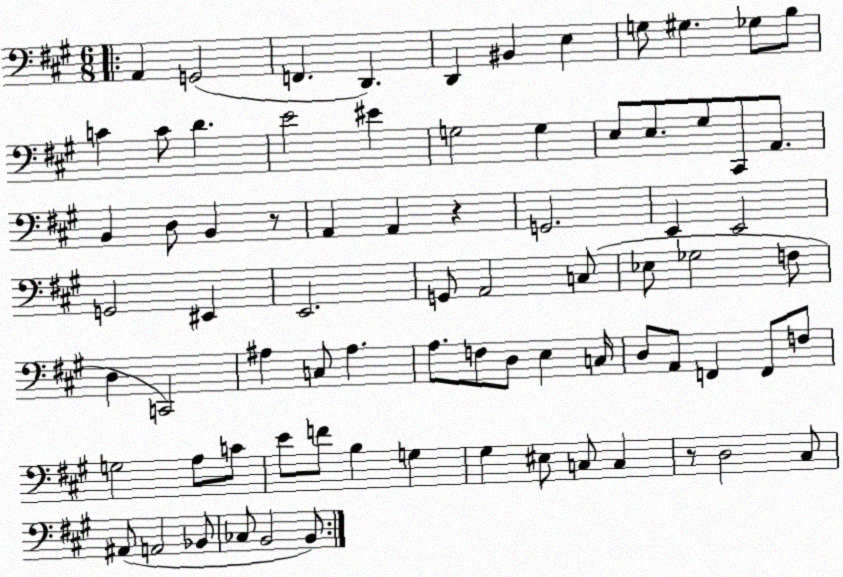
X:1
T:
M:6/8
L:1/8
K:A clef=bass
|: A,,2 (=G,,4 | =F,,3 D,,3) | D,,2 ^B,,2 E,2 | =G, ^G,3 _G, B, |
=C2 =C D3 | E4 ^E2 | =G,4 =G,2 | E, E,3/2 G, C,, A,,3/2 |
B,,2 D, B,,2 z | A,,2 A,,2 z2 | =G,,6 | E,,2 E,,4 |
=G,,4 ^E,,2 | E,,6 | =G,, A,,4 (=C, | _E, _G,4 =F, |
D,2 =C,,4) | ^A,2 =C, ^A,3 | A,3/2 =F, D, E,2 =C,/2 | D, A,, =F,,2 =F,, =F, |
=G,4 A, =C | E =F B,2 =G,2 | G,2 ^E, =C, =C,2 | z D,4 C, |
(^A,, =A,,4 _B,, | _C, B,,4 B,,) :|